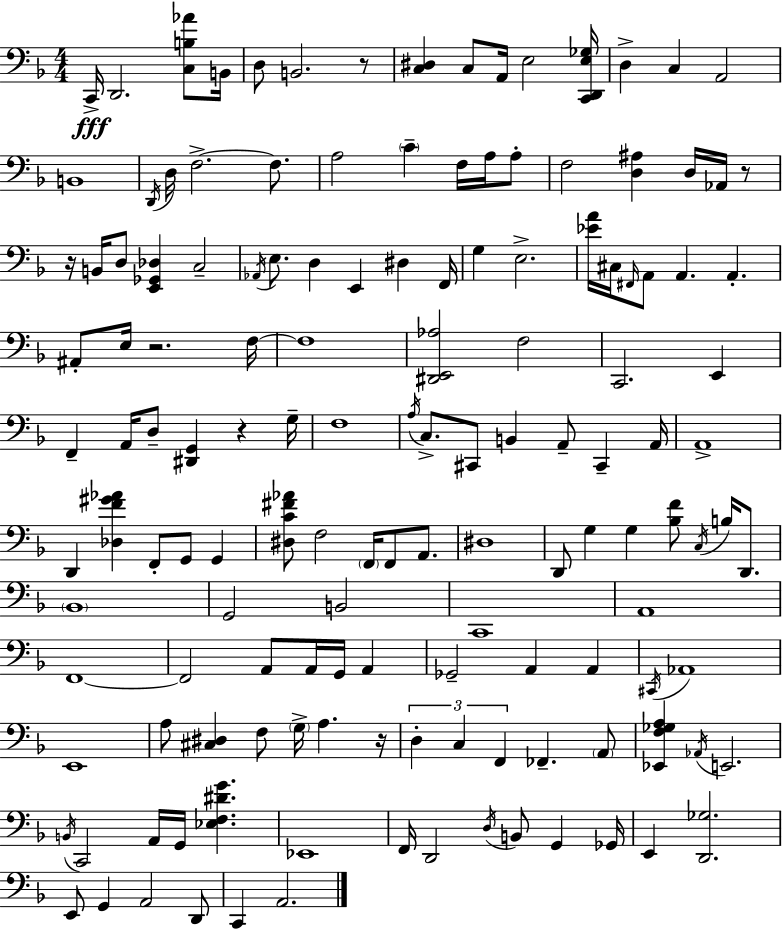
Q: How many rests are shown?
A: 6